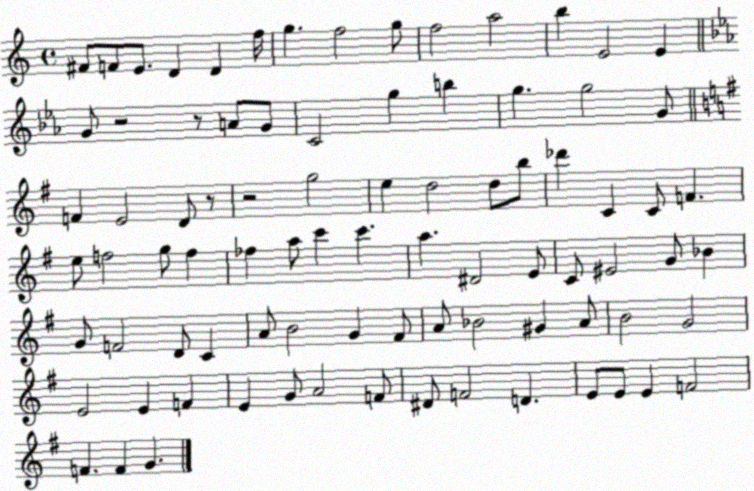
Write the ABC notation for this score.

X:1
T:
M:C
L:1/8
K:C
^F =F E3/2 D2 D2 =f/2 | g3 f4 g | f4 a4 | b2 E4 E2 ||
K:Eb
G z4 z =A G | C4 g2 =b2 | g3 g4 G ||
K:Em
=F2 E4 D z | z4 g4 | e2 d4 d b | _d'2 C2 C =F3 |
e =f4 g =f2 | _f2 a c'2 c'3 | a3 ^D4 E | C ^E4 G _B2 |
G =F4 D C2 | A B4 G2 F | A _B4 ^G2 A | B4 G4 |
E4 E2 =F2 | E2 G A4 =F | ^D =F4 =D3 | E E E2 =F4 |
=F3 =F2 G3 |]